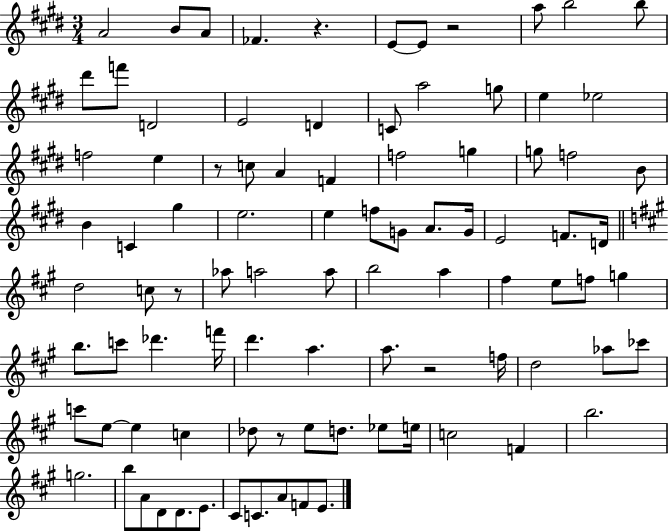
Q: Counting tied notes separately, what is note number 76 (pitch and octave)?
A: G5